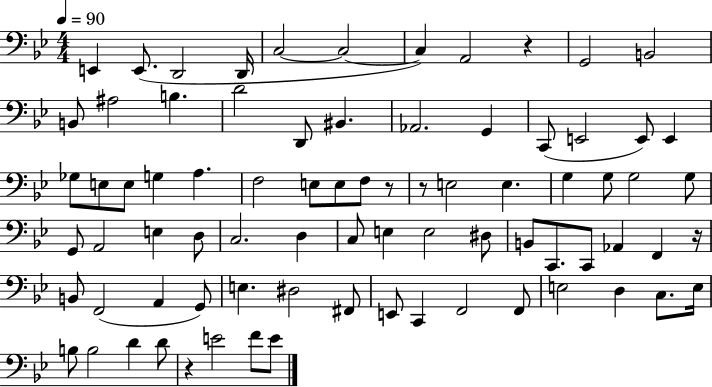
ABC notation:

X:1
T:
M:4/4
L:1/8
Q:1/4=90
K:Bb clef=bass
=E,,2 (=E,,3/2 D,,4 D,,/2 | C,4- C,4- | C,2) A,,4 z2 | G,,4 =B,,4 |
=B,, ^A,4 =B,3 | D4 D,, ^B,,3 | _A,,6 G,,2 | (C,, =E,,4 =E,,) =E,,2 |
_G, =E, =E, =G,2 A,3 | F,4 =E, =E, F, z | z =E,4 =E,3 | G,2 G, G,4 G, |
G,, A,,4 =E,2 D, | C,6 D,2 | C, =E,2 =E,4 ^D, | =B,, C,,3/2 C,, _A,,2 F,,2 z/2 |
=B,, (F,,4 A,,2 G,,) | =E,3 ^D,4 ^F,, | =E,, C,,2 F,,4 F,, | =E,4 D,2 C,3/2 =E,/2 |
=B, =B,4 D2 D | z2 =E4 F =E |]